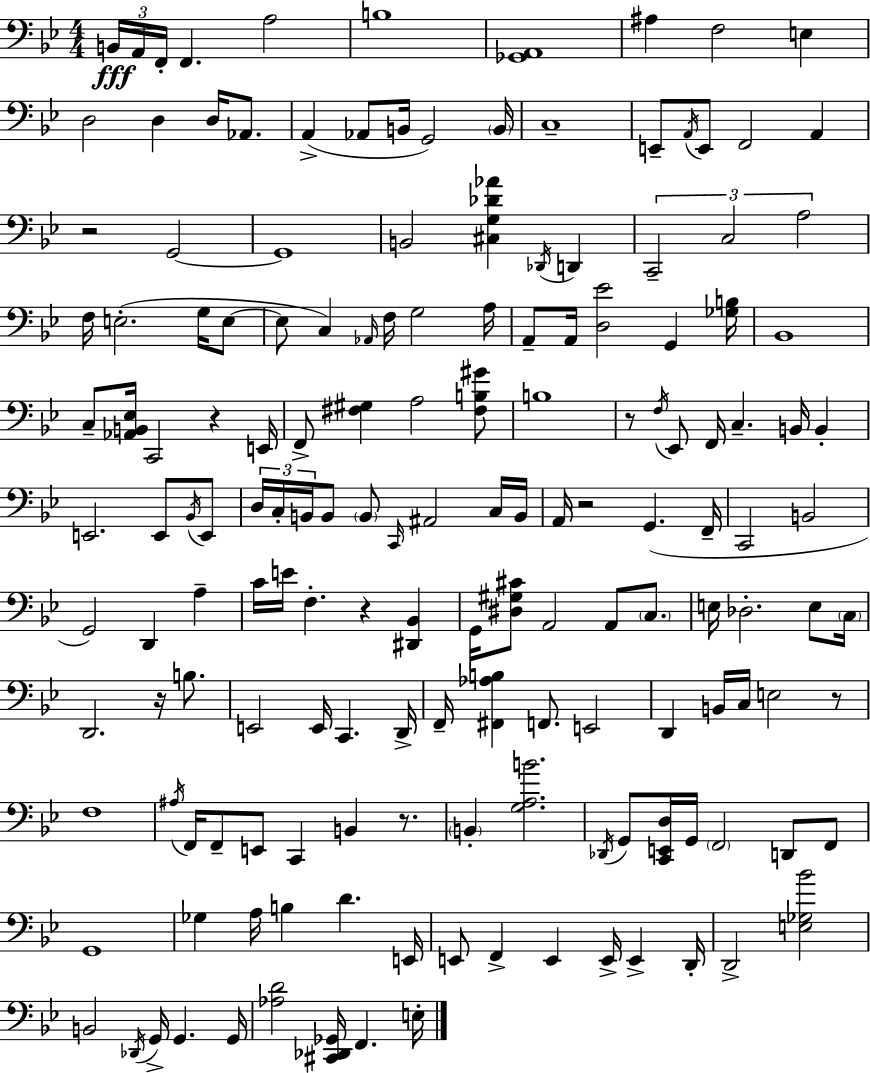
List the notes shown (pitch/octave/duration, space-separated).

3(B2/s A2/s F2/s) F2/q. A3/h B3/w [Gb2,A2]/w A#3/q F3/h E3/q D3/h D3/q D3/s Ab2/e. A2/q Ab2/e B2/s G2/h B2/s C3/w E2/e {A2/s} E2/e F2/h A2/q R/h G2/h G2/w B2/h [C#3,G3,Db4,Ab4]/q {Db2/s} D2/q 3(C2/h C3/h A3/h) F3/s E3/h. G3/s E3/e E3/e C3/q {Ab2/s} F3/s G3/h A3/s A2/e A2/s [D3,Eb4]/h G2/q [Gb3,B3]/s Bb2/w C3/e [Ab2,B2,Eb3]/s C2/h R/q E2/s F2/e [F#3,G#3]/q A3/h [F#3,B3,G#4]/e B3/w R/e {F3/s} Eb2/e F2/s C3/q. B2/s B2/q E2/h. E2/e {Bb2/s} E2/e 3(D3/s C3/s B2/s) B2/e B2/e {C2/s} A#2/h C3/s B2/s A2/s R/h G2/q. F2/s C2/h B2/h G2/h D2/q A3/q C4/s E4/s F3/q. R/q [D#2,Bb2]/q G2/s [D#3,G#3,C#4]/e A2/h A2/e C3/e. E3/s Db3/h. E3/e C3/s D2/h. R/s B3/e. E2/h E2/s C2/q. D2/s F2/s [F#2,Ab3,B3]/q F2/e. E2/h D2/q B2/s C3/s E3/h R/e F3/w {A#3/s} F2/s F2/e E2/e C2/q B2/q R/e. B2/q [G3,A3,B4]/h. {Db2/s} G2/e [C2,E2,D3]/s G2/s F2/h D2/e F2/e G2/w Gb3/q A3/s B3/q D4/q. E2/s E2/e F2/q E2/q E2/s E2/q D2/s D2/h [E3,Gb3,Bb4]/h B2/h {Db2/s} G2/s G2/q. G2/s [Ab3,D4]/h [C#2,Db2,Gb2]/s F2/q. E3/s